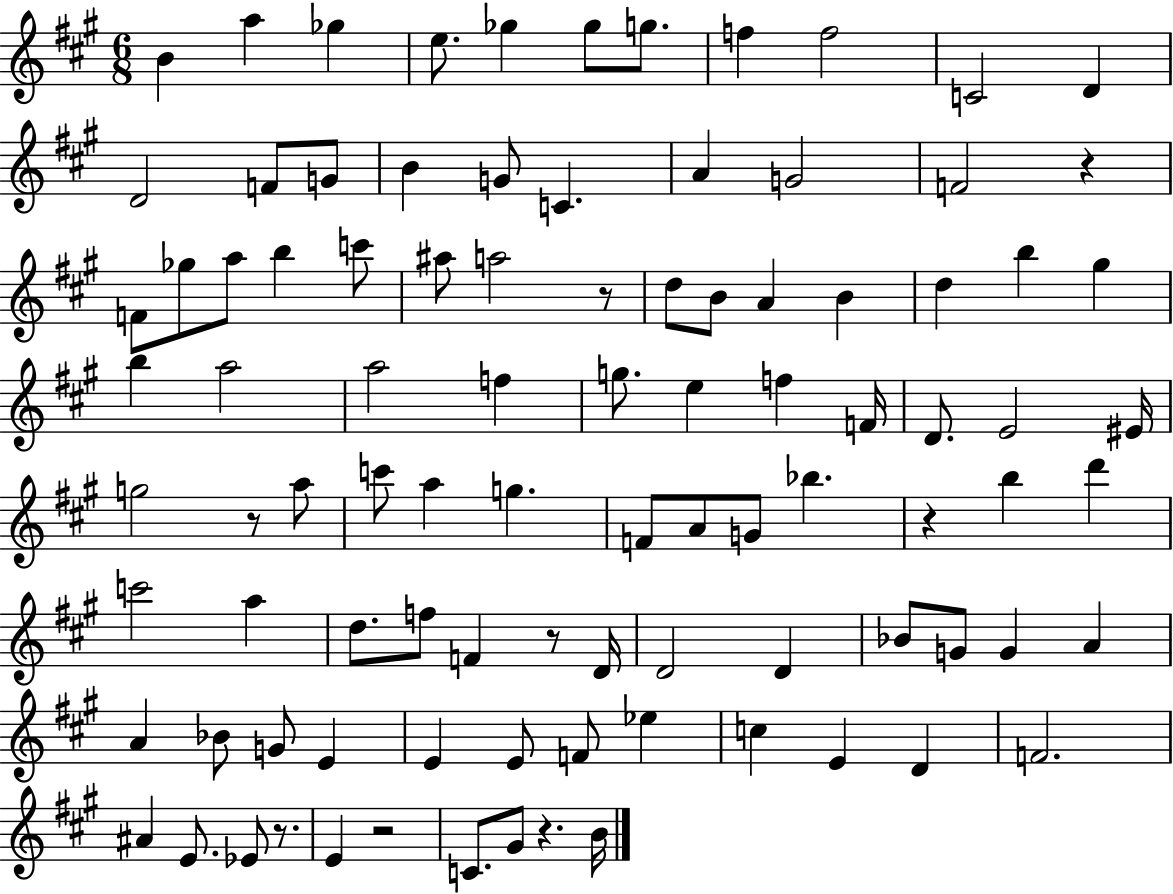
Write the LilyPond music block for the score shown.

{
  \clef treble
  \numericTimeSignature
  \time 6/8
  \key a \major
  b'4 a''4 ges''4 | e''8. ges''4 ges''8 g''8. | f''4 f''2 | c'2 d'4 | \break d'2 f'8 g'8 | b'4 g'8 c'4. | a'4 g'2 | f'2 r4 | \break f'8 ges''8 a''8 b''4 c'''8 | ais''8 a''2 r8 | d''8 b'8 a'4 b'4 | d''4 b''4 gis''4 | \break b''4 a''2 | a''2 f''4 | g''8. e''4 f''4 f'16 | d'8. e'2 eis'16 | \break g''2 r8 a''8 | c'''8 a''4 g''4. | f'8 a'8 g'8 bes''4. | r4 b''4 d'''4 | \break c'''2 a''4 | d''8. f''8 f'4 r8 d'16 | d'2 d'4 | bes'8 g'8 g'4 a'4 | \break a'4 bes'8 g'8 e'4 | e'4 e'8 f'8 ees''4 | c''4 e'4 d'4 | f'2. | \break ais'4 e'8. ees'8 r8. | e'4 r2 | c'8. gis'8 r4. b'16 | \bar "|."
}